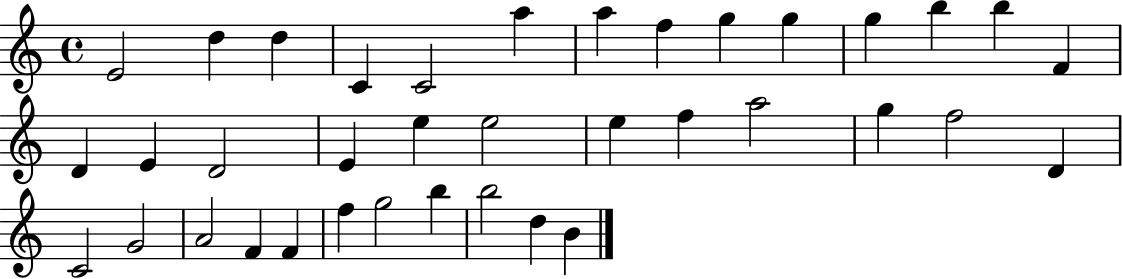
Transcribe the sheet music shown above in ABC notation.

X:1
T:
M:C
L:1/8
K:C
E4 d2 d2 | C2 C4 a2 | a2 f2 g2 g2 | g2 b2 b2 F2 |
D2 E2 D4 | E2 e2 e4 | e2 f2 a4 | g2 f4 D2 |
C4 G4 | A4 F2 F2 | f2 g4 b2 | b4 d2 B2 |]